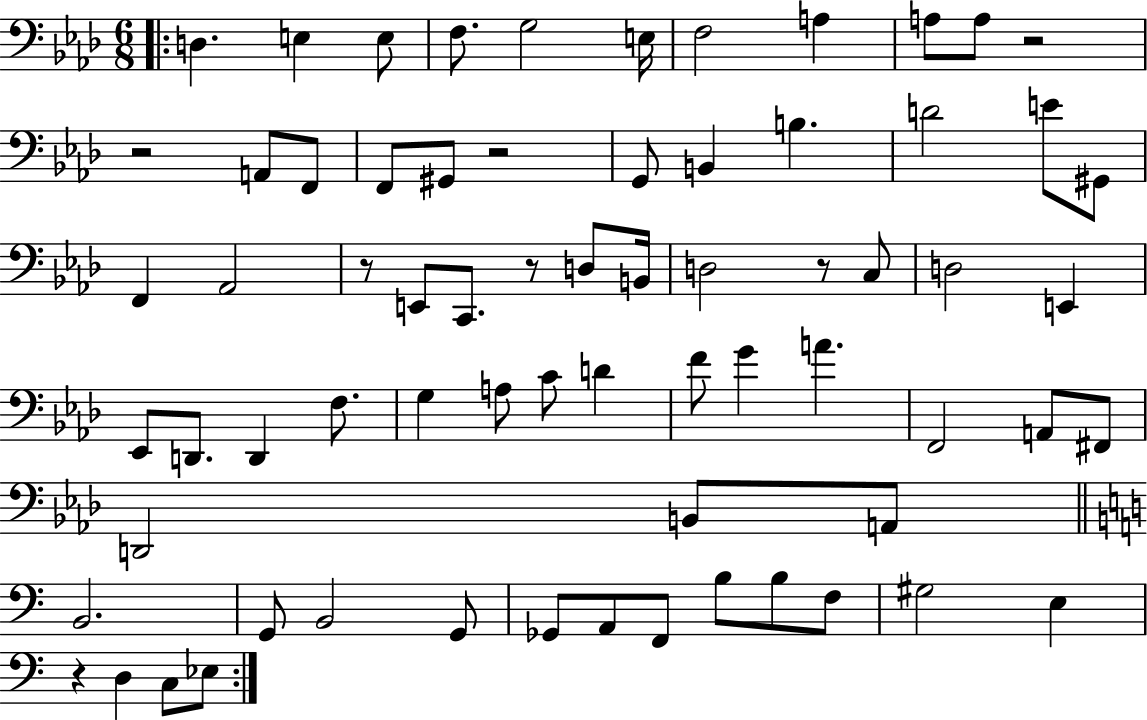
{
  \clef bass
  \numericTimeSignature
  \time 6/8
  \key aes \major
  \repeat volta 2 { \bar ".|:" d4. e4 e8 | f8. g2 e16 | f2 a4 | a8 a8 r2 | \break r2 a,8 f,8 | f,8 gis,8 r2 | g,8 b,4 b4. | d'2 e'8 gis,8 | \break f,4 aes,2 | r8 e,8 c,8. r8 d8 b,16 | d2 r8 c8 | d2 e,4 | \break ees,8 d,8. d,4 f8. | g4 a8 c'8 d'4 | f'8 g'4 a'4. | f,2 a,8 fis,8 | \break d,2 b,8 a,8 | \bar "||" \break \key c \major b,2. | g,8 b,2 g,8 | ges,8 a,8 f,8 b8 b8 f8 | gis2 e4 | \break r4 d4 c8 ees8 | }
}